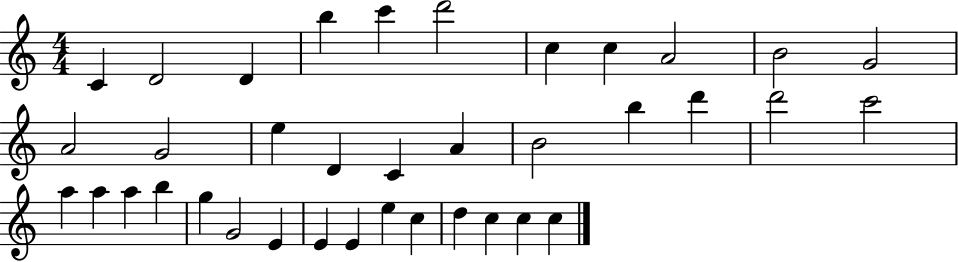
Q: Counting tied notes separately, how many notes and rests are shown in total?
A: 37